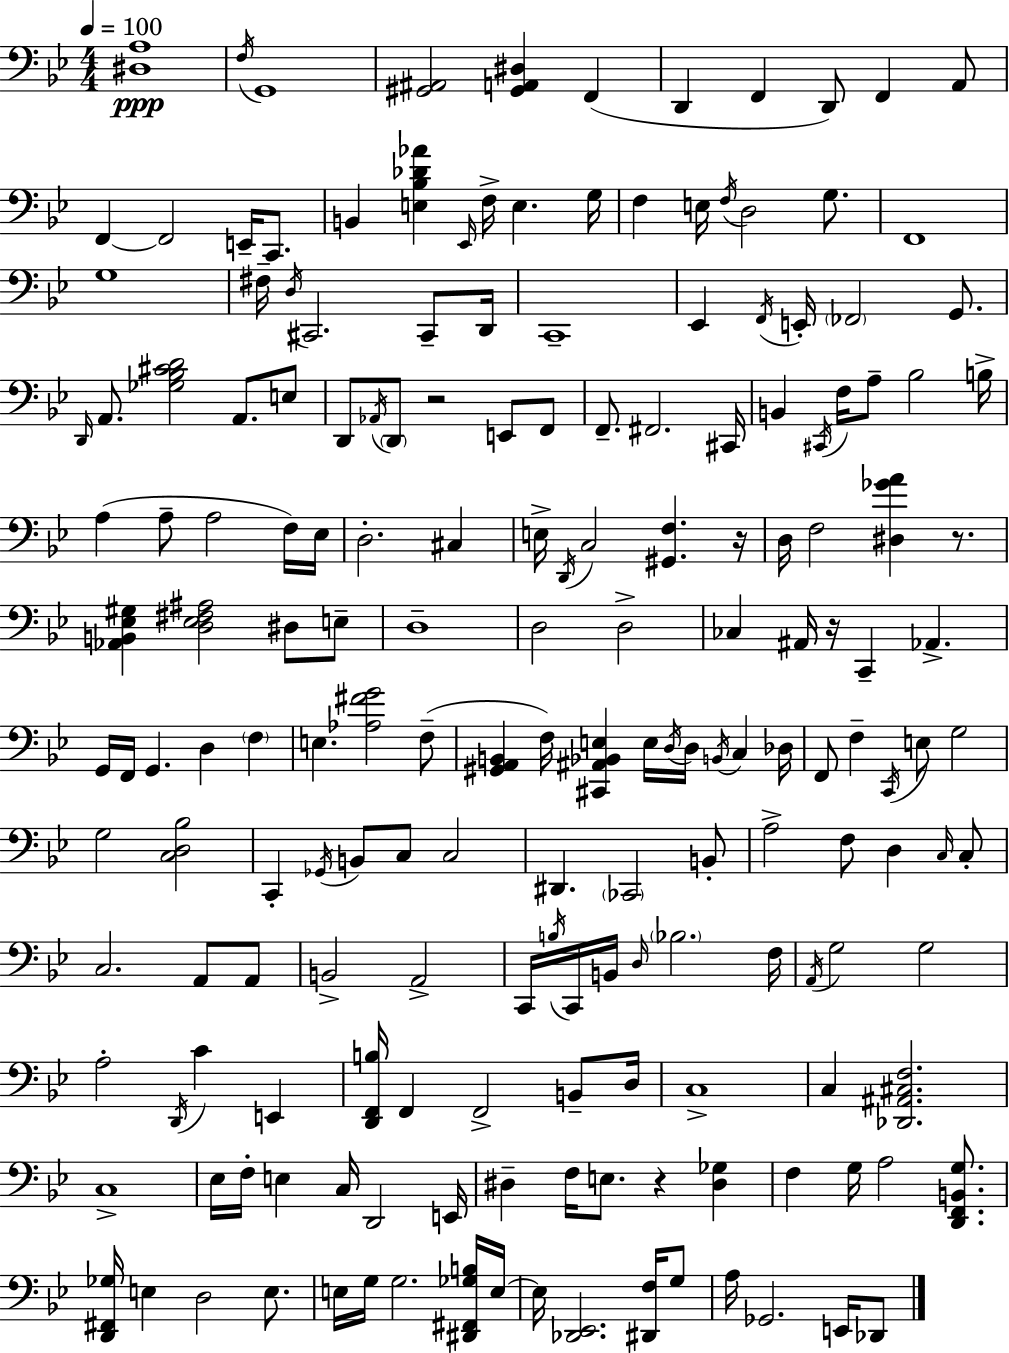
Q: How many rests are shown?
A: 5